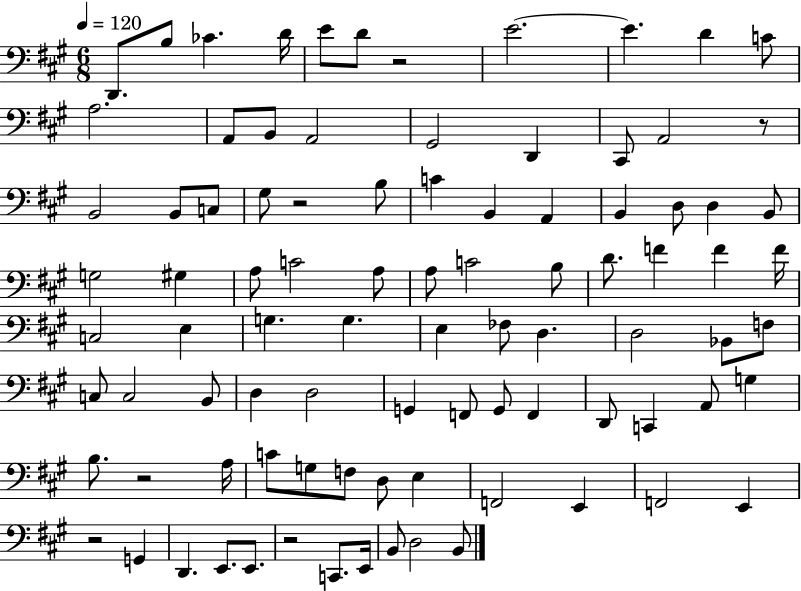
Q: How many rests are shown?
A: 6